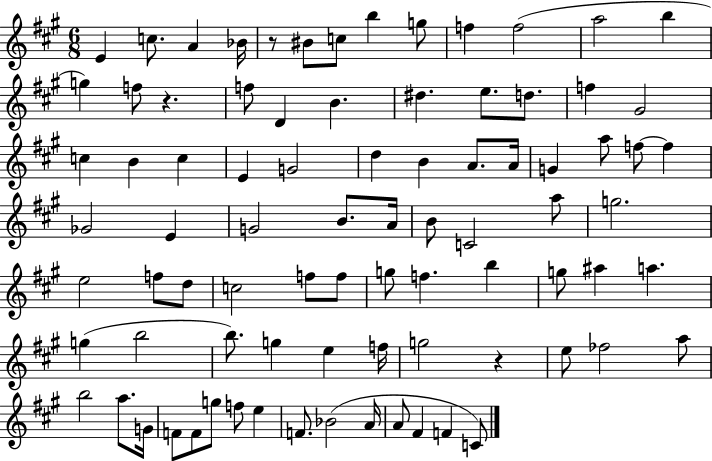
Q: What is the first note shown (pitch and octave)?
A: E4